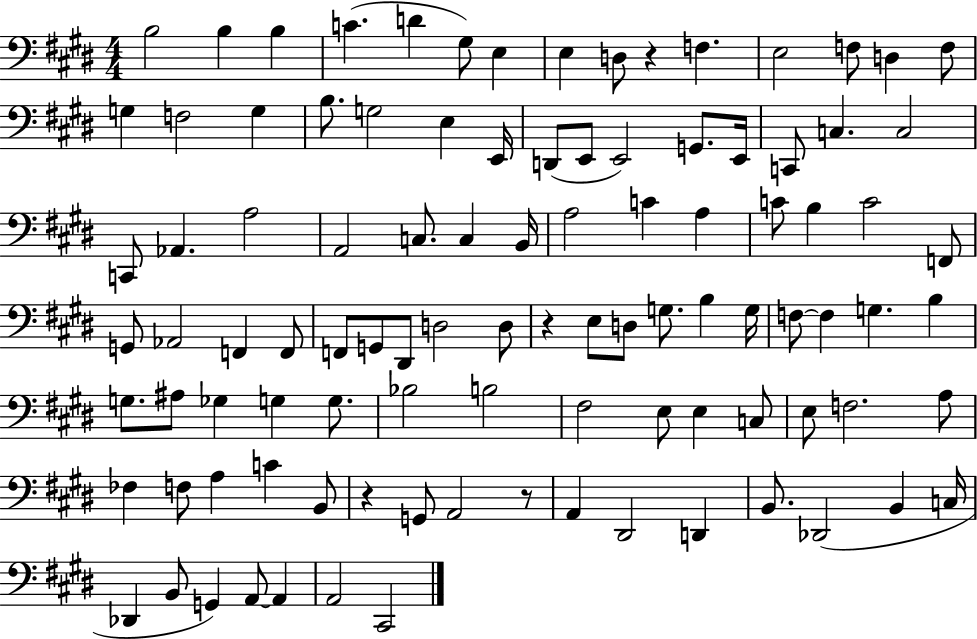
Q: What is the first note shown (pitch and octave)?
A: B3